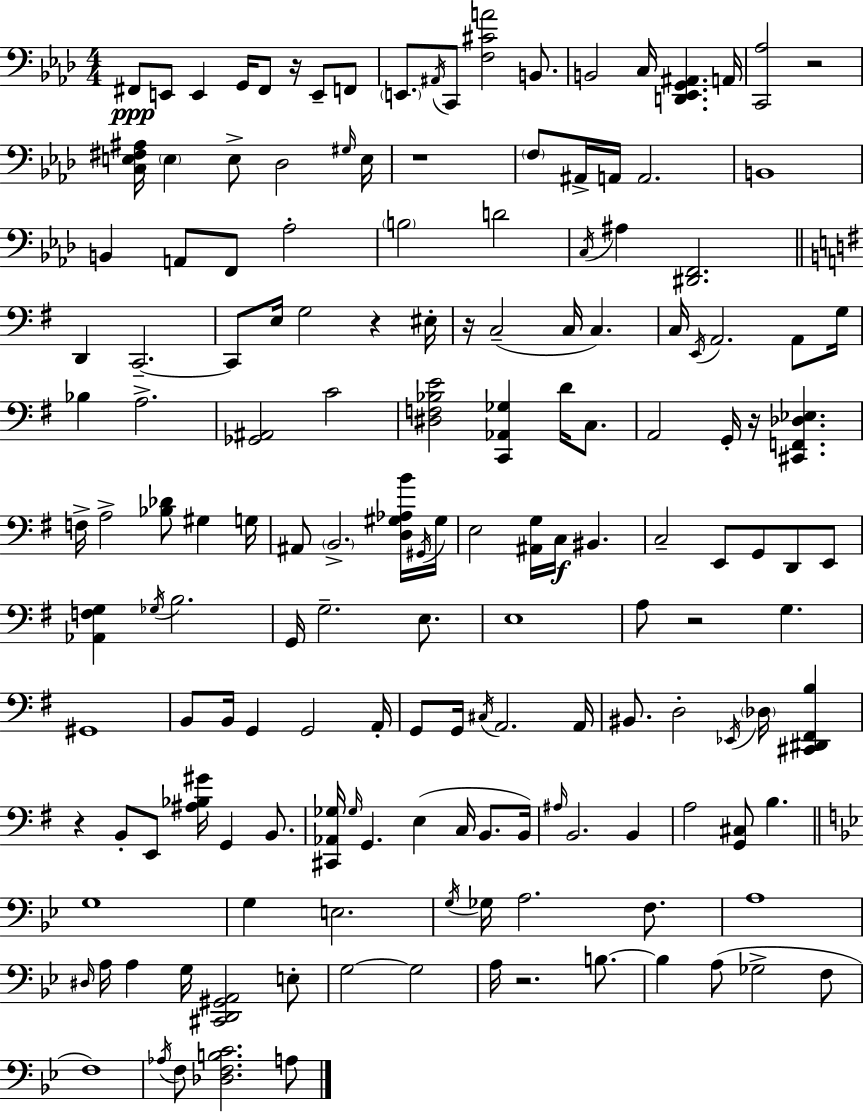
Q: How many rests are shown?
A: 9